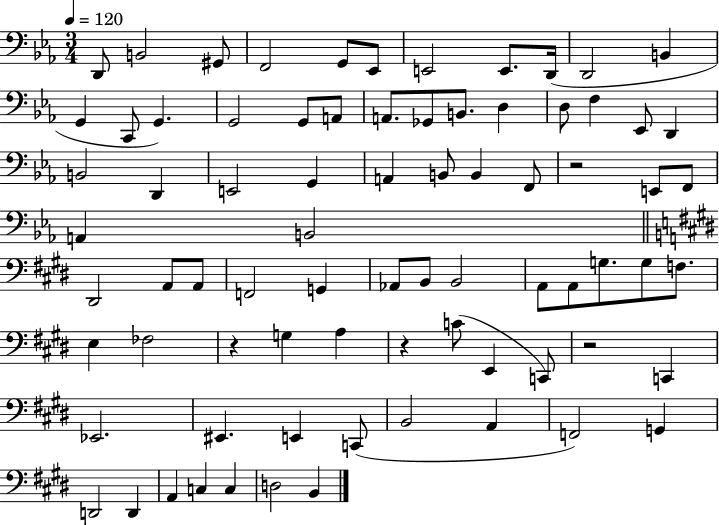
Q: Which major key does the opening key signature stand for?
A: Eb major